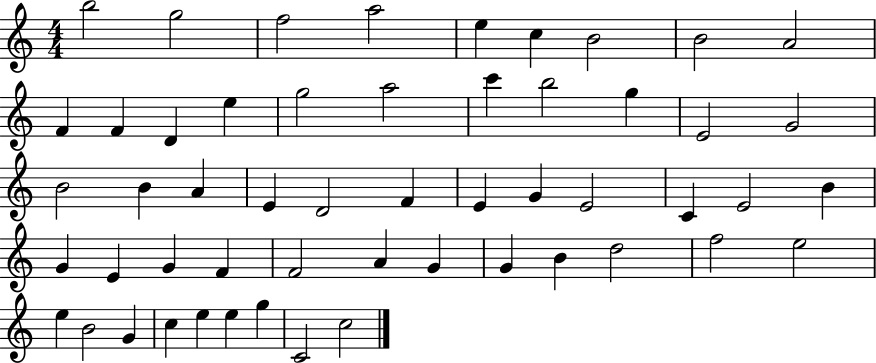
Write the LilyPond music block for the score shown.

{
  \clef treble
  \numericTimeSignature
  \time 4/4
  \key c \major
  b''2 g''2 | f''2 a''2 | e''4 c''4 b'2 | b'2 a'2 | \break f'4 f'4 d'4 e''4 | g''2 a''2 | c'''4 b''2 g''4 | e'2 g'2 | \break b'2 b'4 a'4 | e'4 d'2 f'4 | e'4 g'4 e'2 | c'4 e'2 b'4 | \break g'4 e'4 g'4 f'4 | f'2 a'4 g'4 | g'4 b'4 d''2 | f''2 e''2 | \break e''4 b'2 g'4 | c''4 e''4 e''4 g''4 | c'2 c''2 | \bar "|."
}